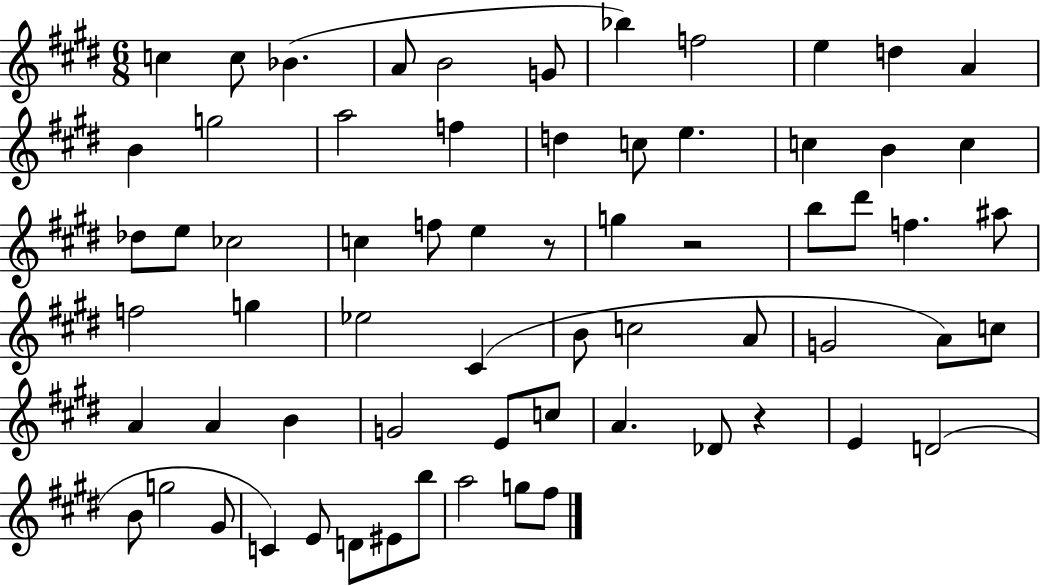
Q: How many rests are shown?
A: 3